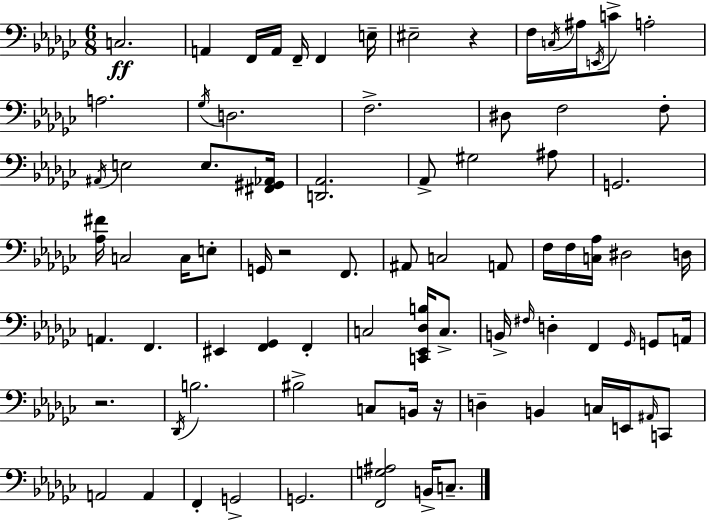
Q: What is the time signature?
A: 6/8